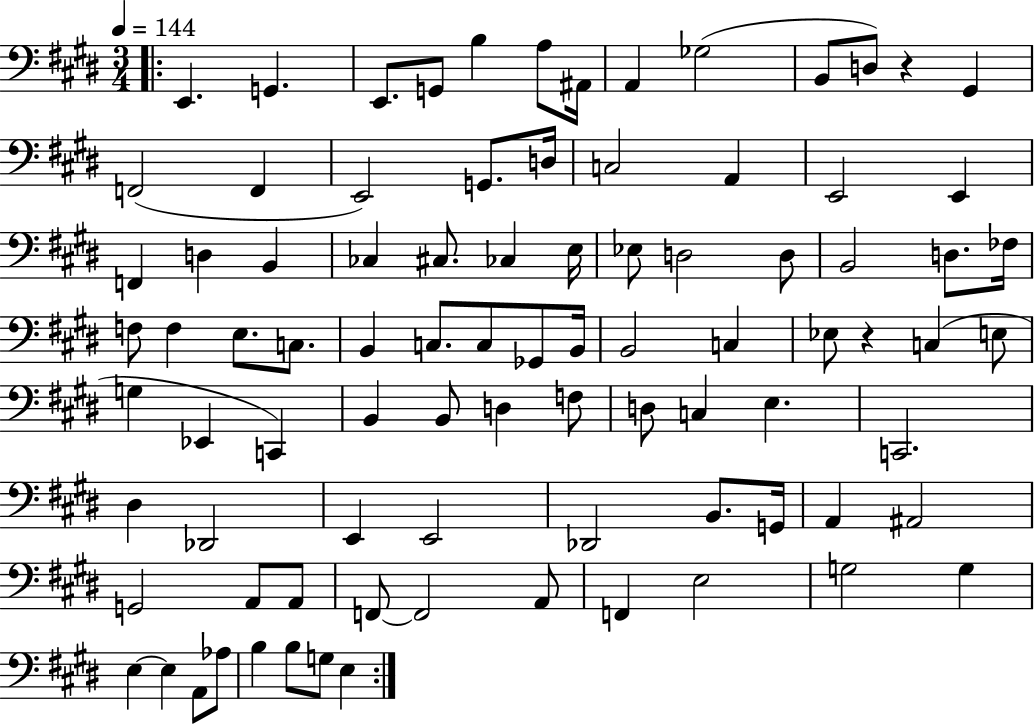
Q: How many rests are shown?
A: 2